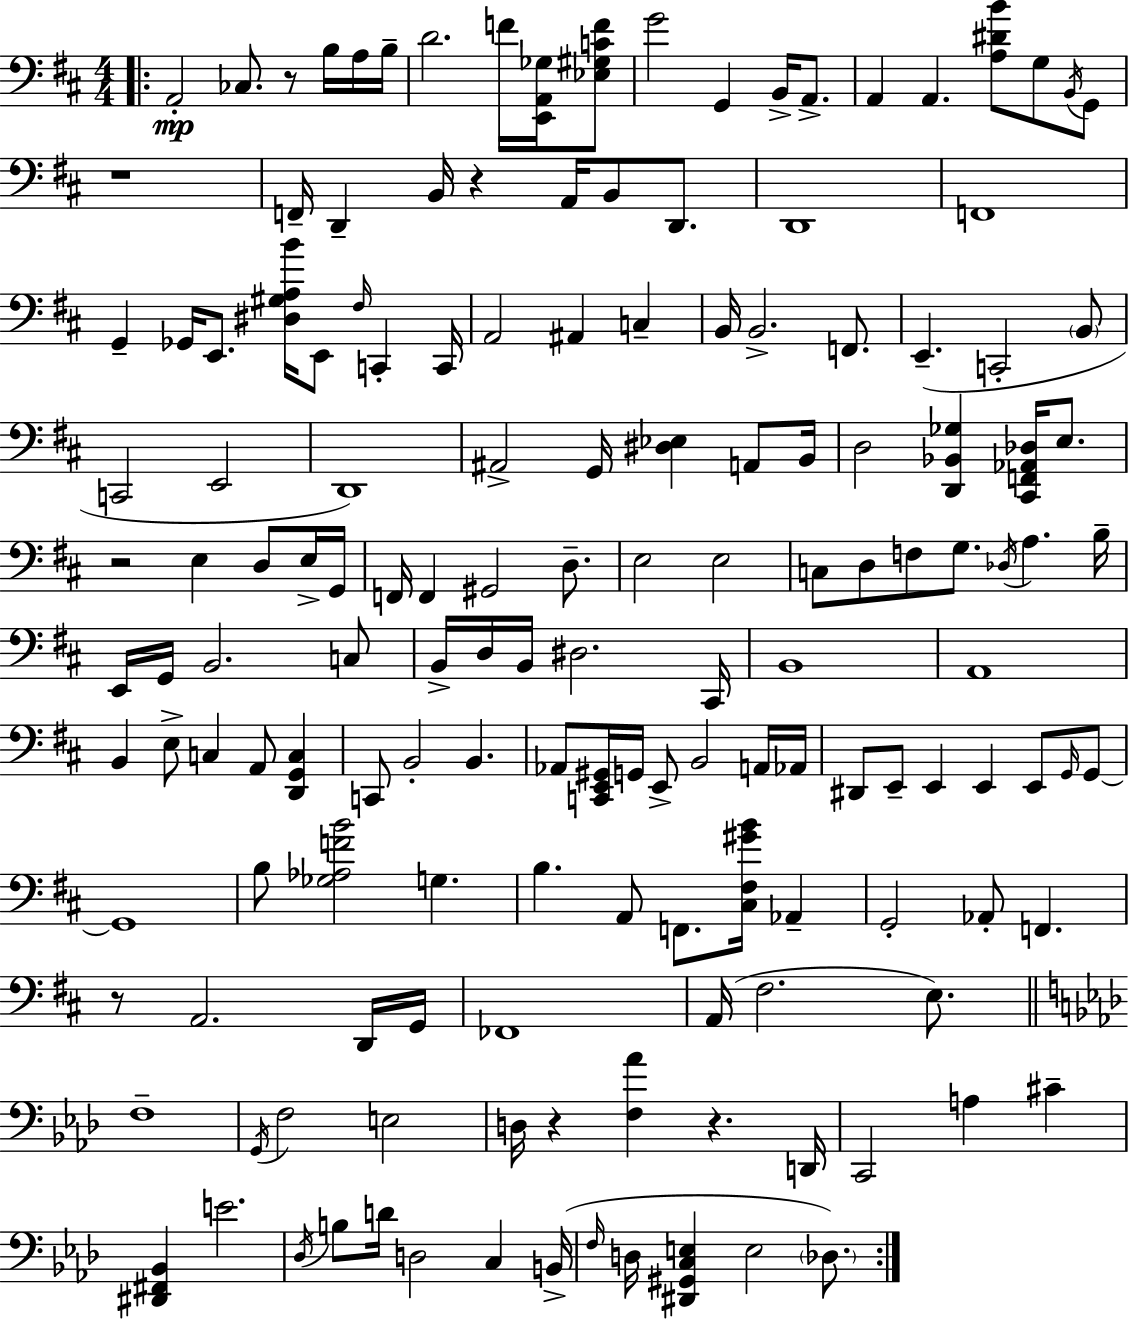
{
  \clef bass
  \numericTimeSignature
  \time 4/4
  \key d \major
  \repeat volta 2 { \bar ".|:" a,2-.\mp ces8. r8 b16 a16 b16-- | d'2. f'16 <e, a, ges>16 <ees gis c' f'>8 | g'2 g,4 b,16-> a,8.-> | a,4 a,4. <a dis' b'>8 g8 \acciaccatura { b,16 } g,8 | \break r1 | f,16-- d,4-- b,16 r4 a,16 b,8 d,8. | d,1 | f,1 | \break g,4-- ges,16 e,8. <dis gis a b'>16 e,8 \grace { fis16 } c,4-. c,16 | a,2 ais,4 c4-- | b,16 b,2.-> f,8. | e,4.--( c,2-. \parenthesize b,8 | \break c,2 e,2 | d,1) | ais,2-> g,16 <dis ees>4 a,8 b,16 | d2 <d, bes, ges>4 <cis, f, aes, des>16 e8. | \break r2 e4 d8 e16-> g,16 | f,16 f,4 gis,2 d8.-- | e2 e2 | c8 d8 f8 g8. \acciaccatura { des16 } a4. b16-- | \break e,16 g,16 b,2. c8 | b,16-> d16 b,16 dis2. cis,16 | b,1 | a,1 | \break b,4 e8-> c4 a,8 <d, g, c>4 | c,8 b,2-. b,4. | aes,8 <c, e, gis,>16 g,16 e,8-> b,2 a,16 aes,16 | dis,8 e,8-- e,4 e,4 e,8 \grace { g,16 } g,8~ | \break g,1 | b8 <ges aes f' b'>2 g4. | b4. a,8 f,8. <cis fis gis' b'>16 aes,4-- | g,2-. aes,8-. f,4. | \break r8 a,2. d,16 g,16 | fes,1 | a,16( fis2. e8.) | \bar "||" \break \key f \minor f1-- | \acciaccatura { g,16 } f2 e2 | d16 r4 <f aes'>4 r4. d,16 | c,2 a4 cis'4-- | \break <dis, fis, bes,>4 e'2. | \acciaccatura { des16 } b8 d'16 d2 c4 b,16->( | \grace { f16 } d16 <dis, gis, c e>4 e2 \parenthesize des8.) | }
}